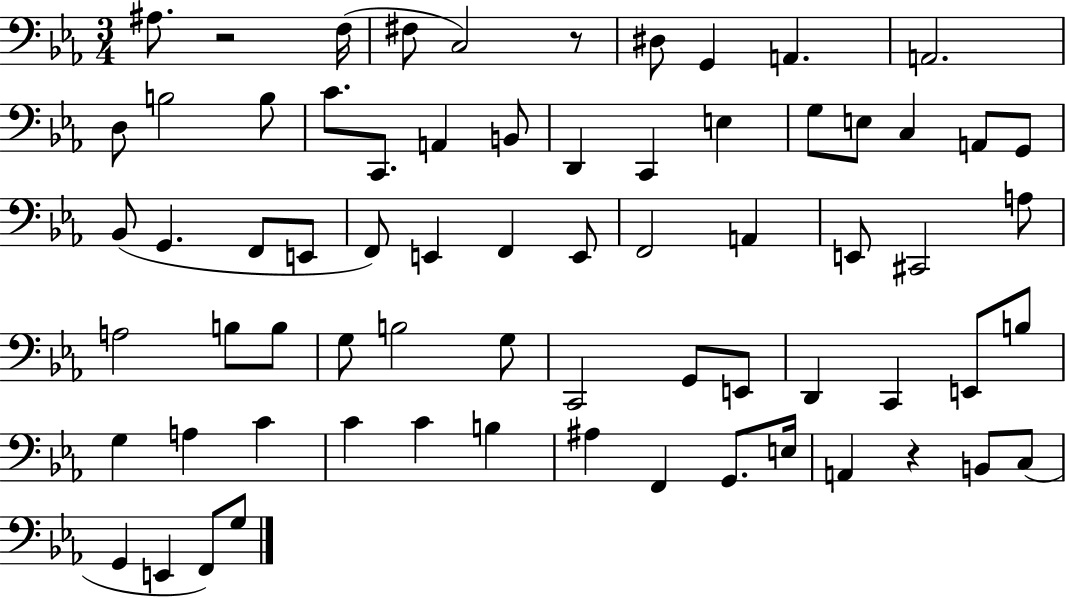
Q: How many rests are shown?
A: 3